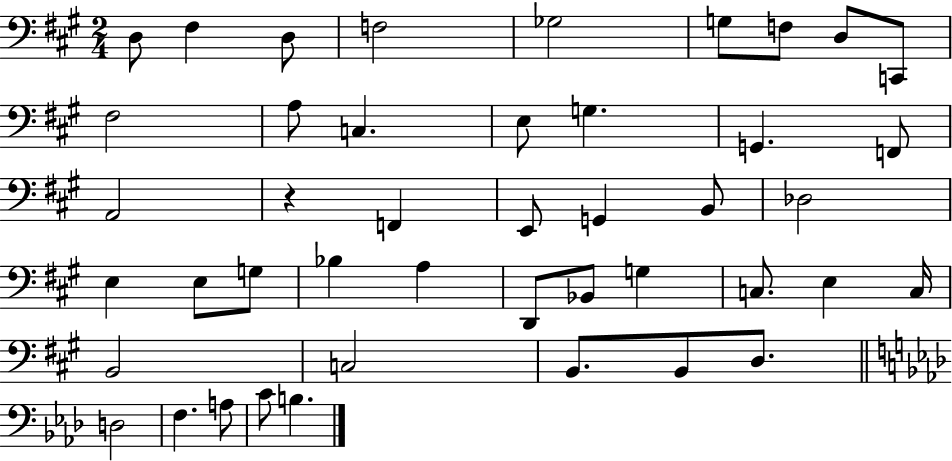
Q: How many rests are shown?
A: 1